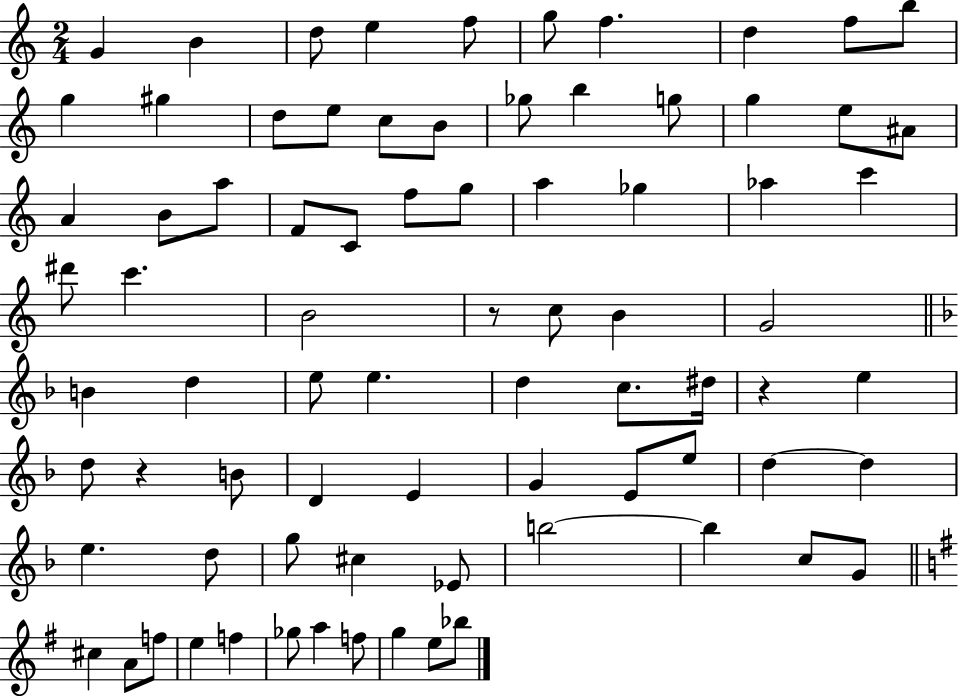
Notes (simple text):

G4/q B4/q D5/e E5/q F5/e G5/e F5/q. D5/q F5/e B5/e G5/q G#5/q D5/e E5/e C5/e B4/e Gb5/e B5/q G5/e G5/q E5/e A#4/e A4/q B4/e A5/e F4/e C4/e F5/e G5/e A5/q Gb5/q Ab5/q C6/q D#6/e C6/q. B4/h R/e C5/e B4/q G4/h B4/q D5/q E5/e E5/q. D5/q C5/e. D#5/s R/q E5/q D5/e R/q B4/e D4/q E4/q G4/q E4/e E5/e D5/q D5/q E5/q. D5/e G5/e C#5/q Eb4/e B5/h B5/q C5/e G4/e C#5/q A4/e F5/e E5/q F5/q Gb5/e A5/q F5/e G5/q E5/e Bb5/e